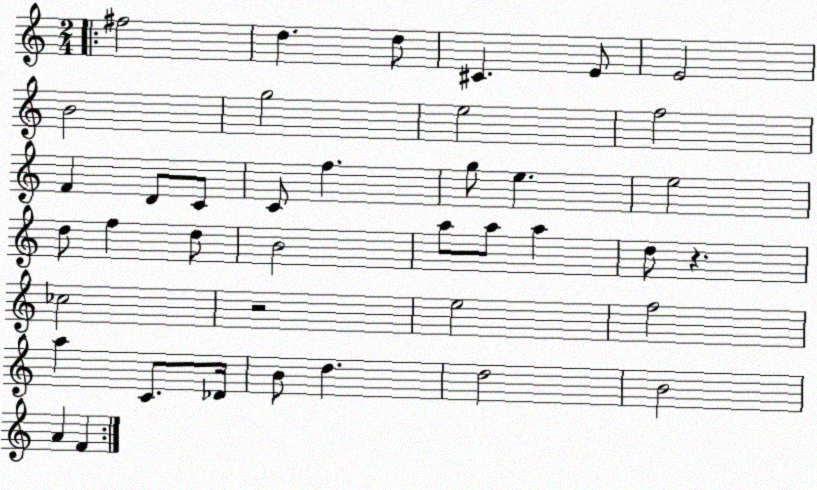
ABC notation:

X:1
T:
M:2/4
L:1/8
K:C
|: ^f4 | d3 d | ^C3 E | E4 |
B4 | g4 | e4 | f4 |
F2 D C | C f3 | g e3 | e4 |
d f2 d | B4 | a a a2 | d z3 |
_c4 | z4 | e4 | f4 |
a2 C3/2 _D/2 | B d3 | d4 | B4 |
A2 F2 :|